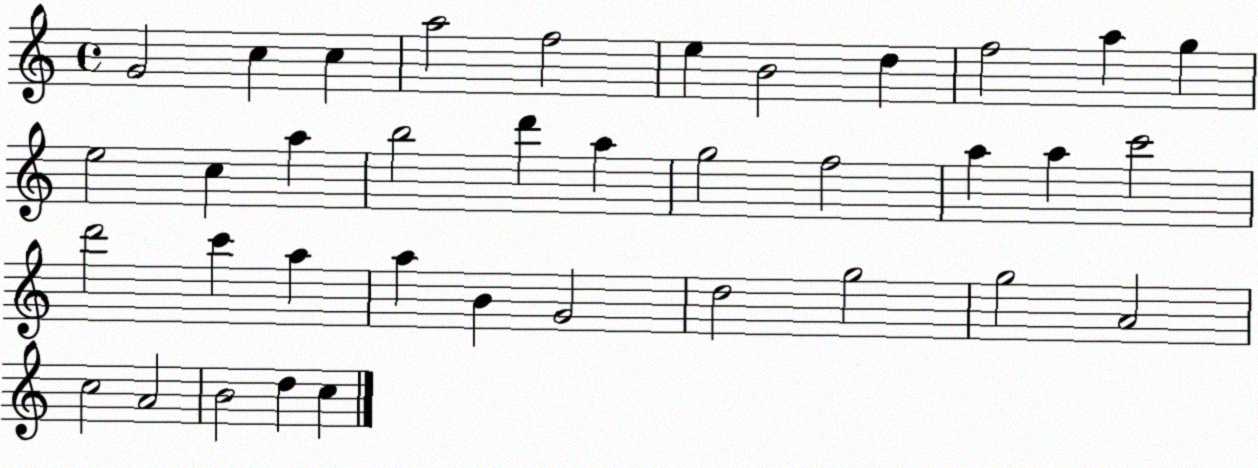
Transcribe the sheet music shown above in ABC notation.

X:1
T:
M:C
L:1/8
K:C
G4 c2 c2 | a4 f4 | e2 B4 d2 | f4 a2 g2 |
e4 c2 a2 | b4 d'2 a2 | g4 f4 | a2 a2 c'4 |
d'4 c'2 a2 | a2 B2 G4 | d4 g4 | g4 A4 |
c4 A4 | B4 d2 c2 |]